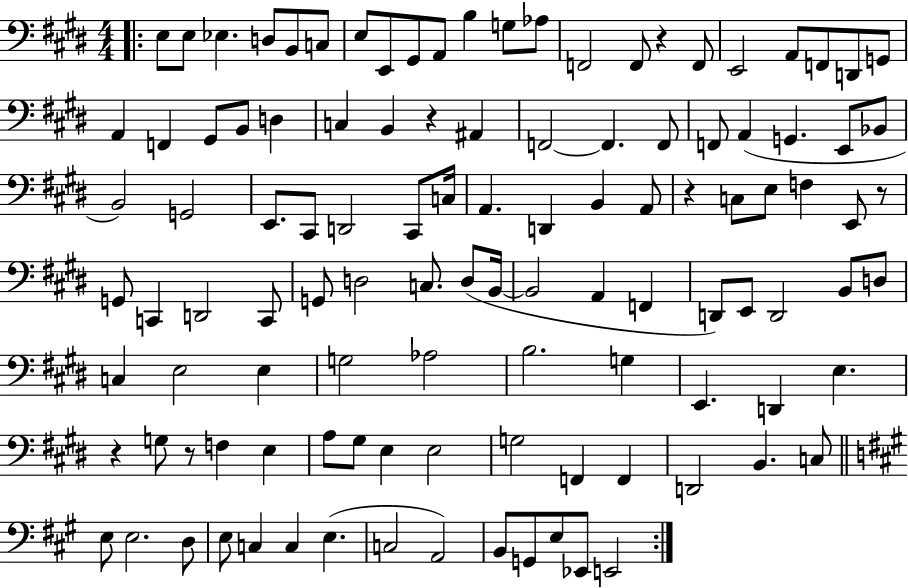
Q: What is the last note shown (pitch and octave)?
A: E2